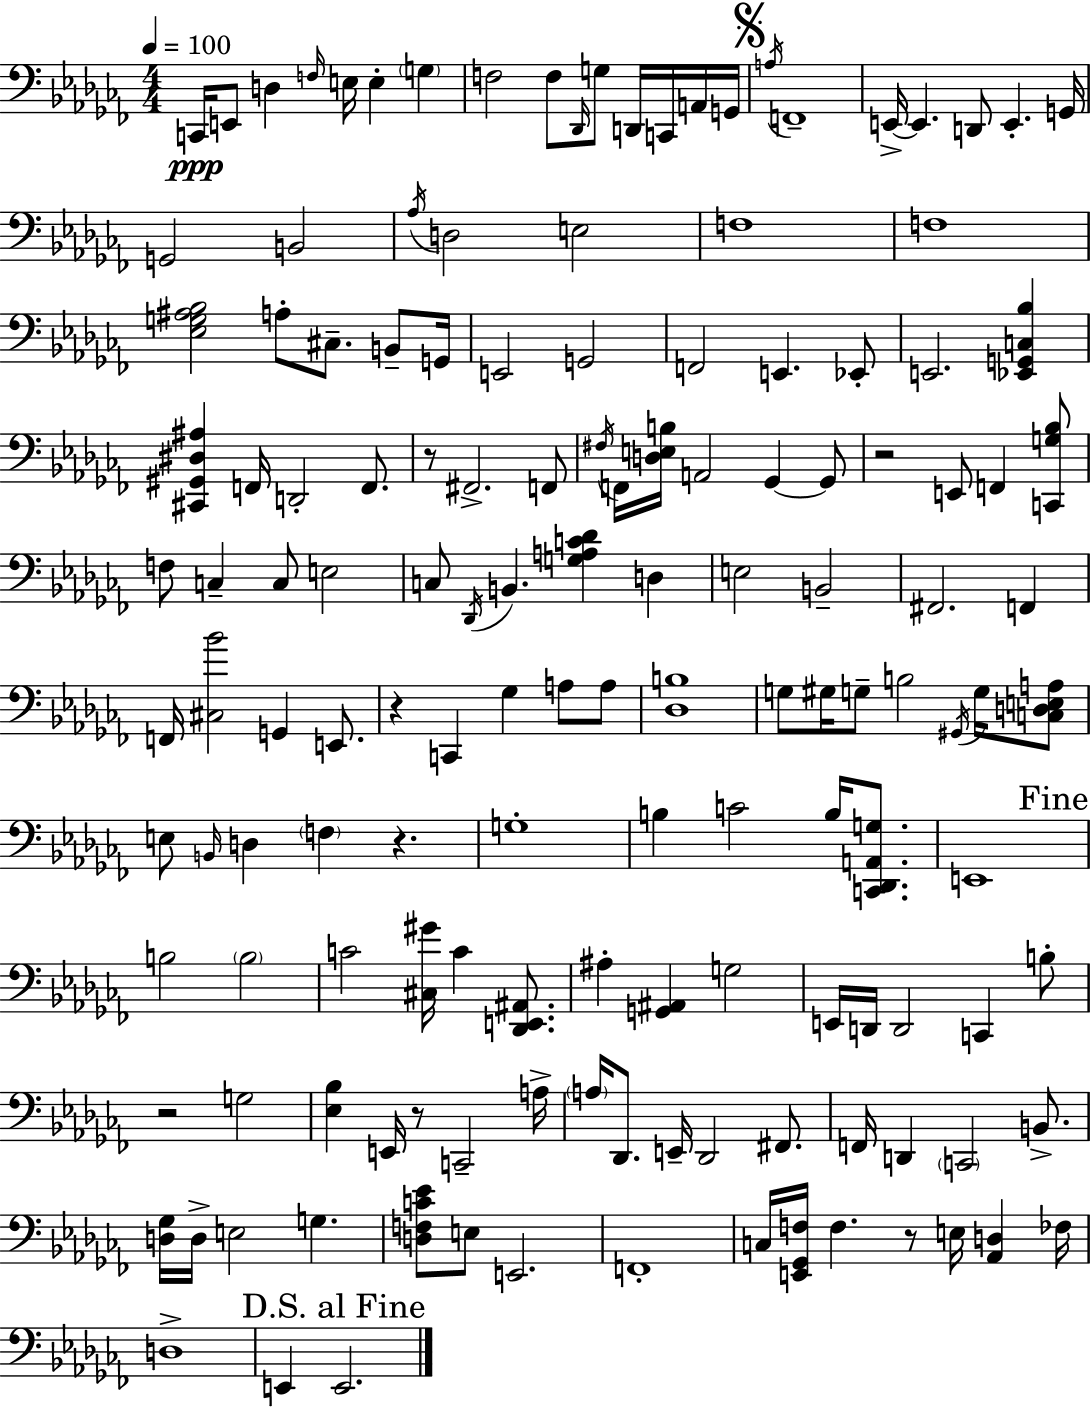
C2/s E2/e D3/q {F3/s} E3/s E3/q G3/q F3/h F3/e {Db2/s} G3/e D2/s C2/s A2/s G2/s {A3/s} F2/w E2/s E2/q. D2/e E2/q. G2/s G2/h B2/h {Ab3/s} D3/h E3/h F3/w F3/w [Eb3,G3,A#3,Bb3]/h A3/e C#3/e. B2/e G2/s E2/h G2/h F2/h E2/q. Eb2/e E2/h. [Eb2,G2,C3,Bb3]/q [C#2,G#2,D#3,A#3]/q F2/s D2/h F2/e. R/e F#2/h. F2/e {F#3/s} F2/s [D3,E3,B3]/s A2/h Gb2/q Gb2/e R/h E2/e F2/q [C2,G3,Bb3]/e F3/e C3/q C3/e E3/h C3/e {Db2/s} B2/q. [G3,A3,C4,Db4]/q D3/q E3/h B2/h F#2/h. F2/q F2/s [C#3,Bb4]/h G2/q E2/e. R/q C2/q Gb3/q A3/e A3/e [Db3,B3]/w G3/e G#3/s G3/e B3/h {G#2/s} G3/s [C3,D3,E3,A3]/e E3/e {B2/s} D3/q F3/q R/q. G3/w B3/q C4/h B3/s [C2,Db2,A2,G3]/e. E2/w B3/h B3/h C4/h [C#3,G#4]/s C4/q [Db2,E2,A#2]/e. A#3/q [G2,A#2]/q G3/h E2/s D2/s D2/h C2/q B3/e R/h G3/h [Eb3,Bb3]/q E2/s R/e C2/h A3/s A3/s Db2/e. E2/s Db2/h F#2/e. F2/s D2/q C2/h B2/e. [D3,Gb3]/s D3/s E3/h G3/q. [D3,F3,C4,Eb4]/e E3/e E2/h. F2/w C3/s [E2,Gb2,F3]/s F3/q. R/e E3/s [Ab2,D3]/q Fb3/s D3/w E2/q E2/h.